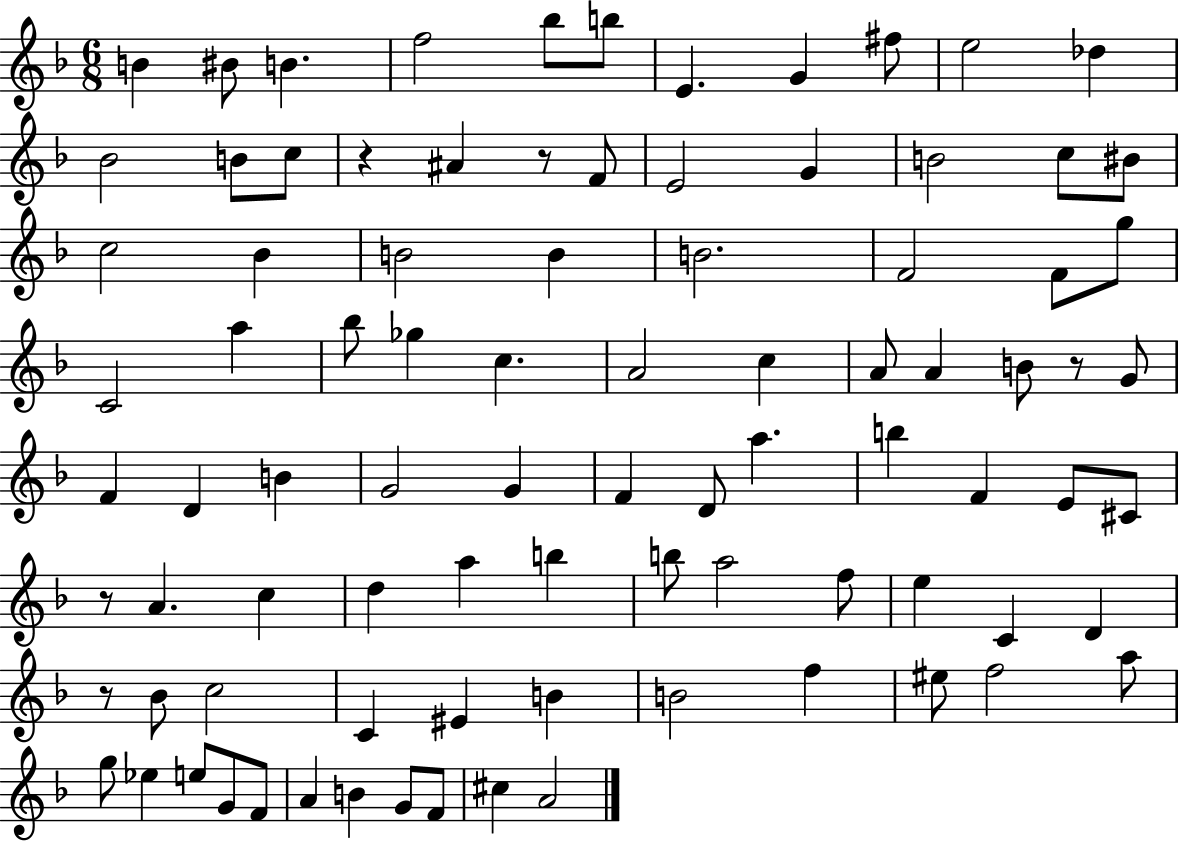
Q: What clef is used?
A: treble